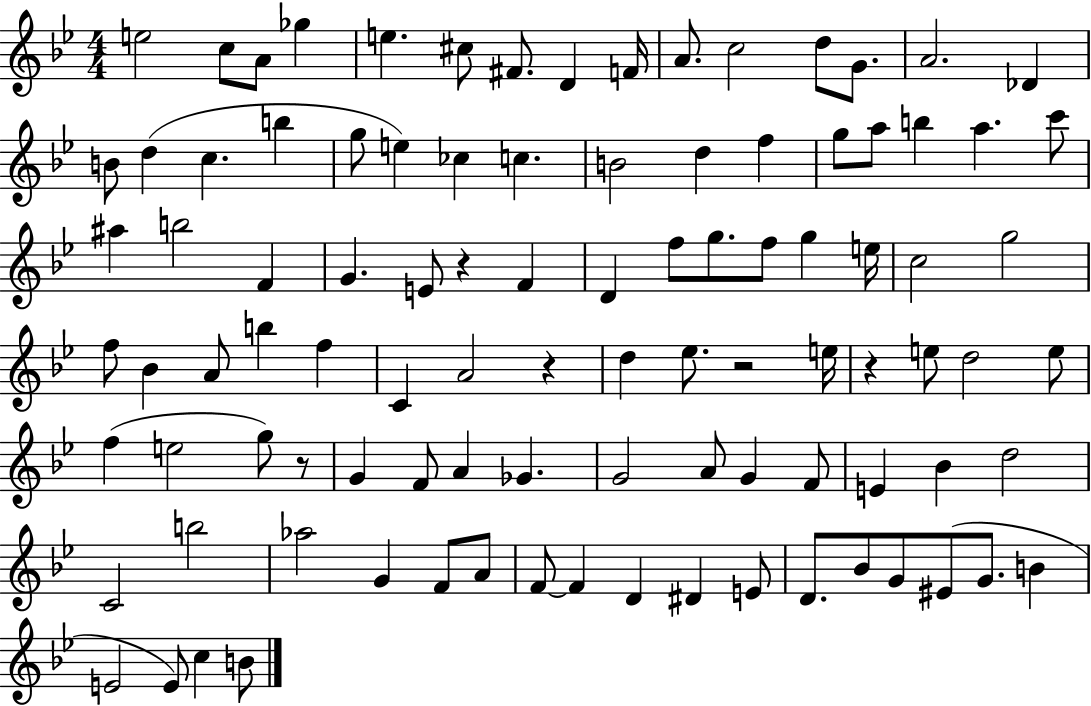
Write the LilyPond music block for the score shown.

{
  \clef treble
  \numericTimeSignature
  \time 4/4
  \key bes \major
  e''2 c''8 a'8 ges''4 | e''4. cis''8 fis'8. d'4 f'16 | a'8. c''2 d''8 g'8. | a'2. des'4 | \break b'8 d''4( c''4. b''4 | g''8 e''4) ces''4 c''4. | b'2 d''4 f''4 | g''8 a''8 b''4 a''4. c'''8 | \break ais''4 b''2 f'4 | g'4. e'8 r4 f'4 | d'4 f''8 g''8. f''8 g''4 e''16 | c''2 g''2 | \break f''8 bes'4 a'8 b''4 f''4 | c'4 a'2 r4 | d''4 ees''8. r2 e''16 | r4 e''8 d''2 e''8 | \break f''4( e''2 g''8) r8 | g'4 f'8 a'4 ges'4. | g'2 a'8 g'4 f'8 | e'4 bes'4 d''2 | \break c'2 b''2 | aes''2 g'4 f'8 a'8 | f'8~ f'4 d'4 dis'4 e'8 | d'8. bes'8 g'8 eis'8( g'8. b'4 | \break e'2 e'8) c''4 b'8 | \bar "|."
}